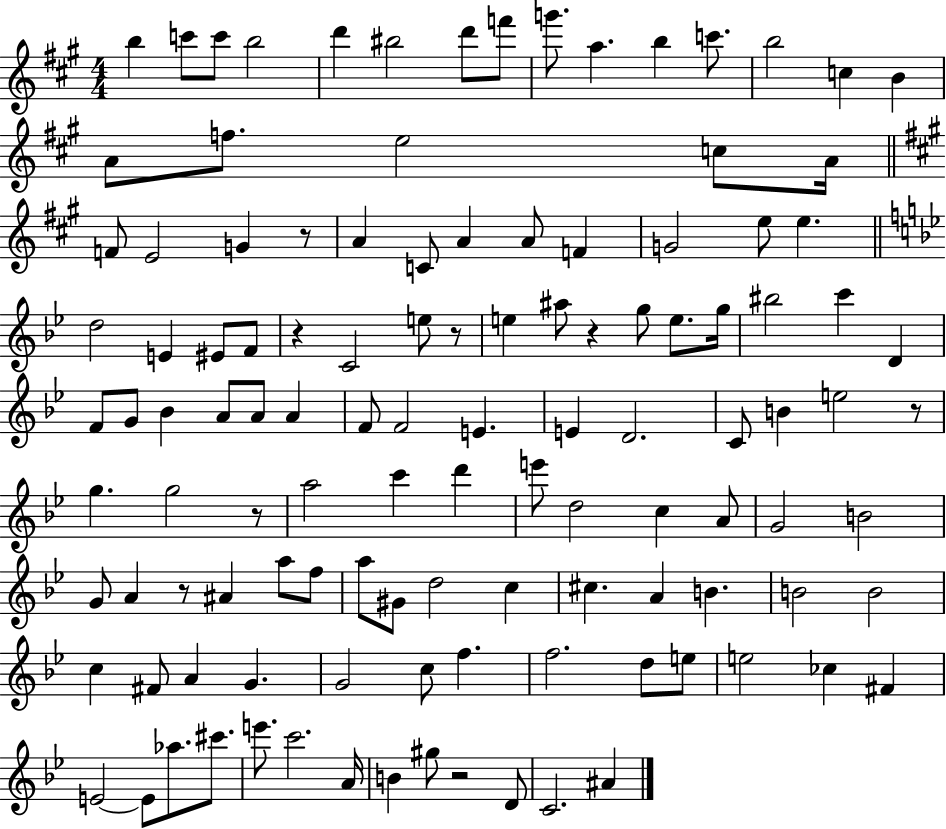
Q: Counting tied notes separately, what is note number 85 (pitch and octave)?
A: C5